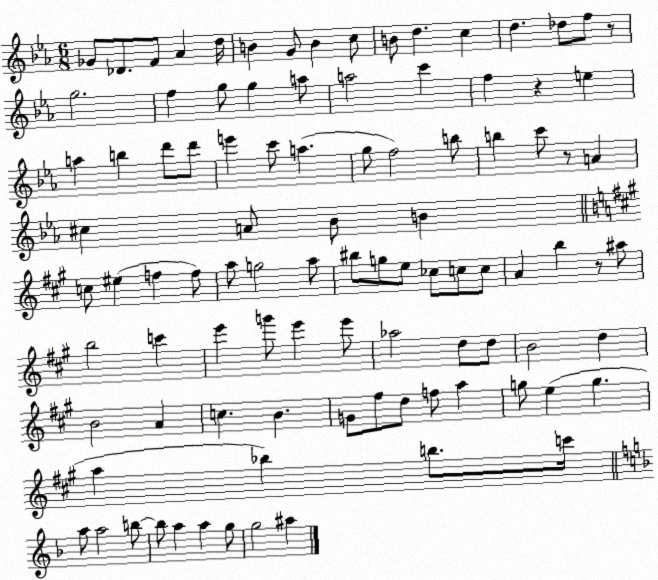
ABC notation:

X:1
T:
M:6/8
L:1/8
K:Eb
_G _D3/2 F A2 =d/2 | =B2 G =B2 c | =B d3 c2 | d3 _d f z |
g6 | f2 g g2 =a | =a4 c'2 | f2 z2 =e2 |
=a2 =b2 d' d' | =e'2 c' (=a3 | g f4) =b | =b2 c' z =A2 |
^c2 =A B =B2 ||
K:A
=c (^e2 =f2 =f) | a =g4 a | ^b =g e _c =c =c | A2 b2 z ^a |
b4 =c'2 | e'2 =g' e'2 e' | _a4 d d | B4 d2 |
B4 A2 | =c3 B3 | =G f d =f a2 | =g (e2 =g3 |
a2 _b2) =b3/2 =c'/2 ||
K:Dm
a a4 =b- | =b a2 a2 g | g4 ^a2 |]